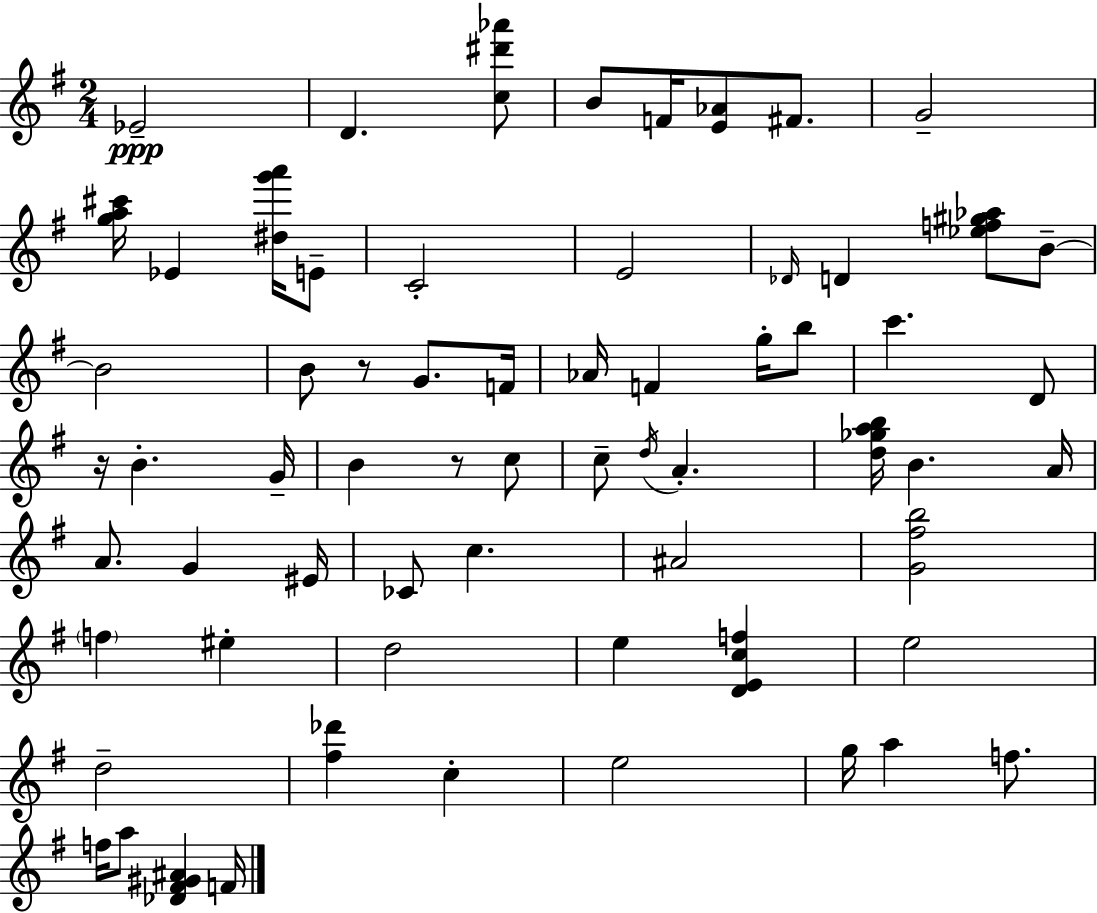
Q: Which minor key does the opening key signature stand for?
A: E minor